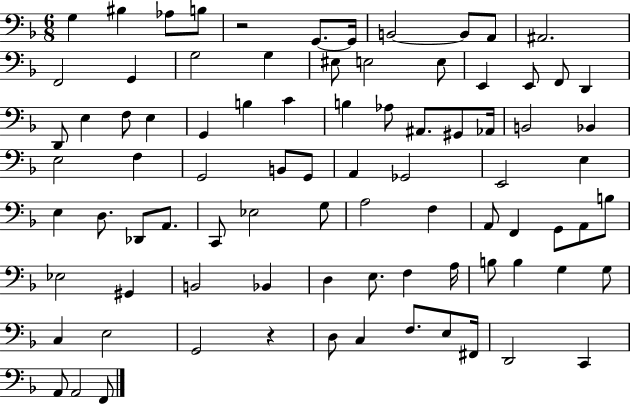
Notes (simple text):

G3/q B#3/q Ab3/e B3/e R/h G2/e. G2/s B2/h B2/e A2/e A#2/h. F2/h G2/q G3/h G3/q E#3/e E3/h E3/e E2/q E2/e F2/e D2/q D2/e E3/q F3/e E3/q G2/q B3/q C4/q B3/q Ab3/e A#2/e. G#2/e Ab2/s B2/h Bb2/q E3/h F3/q G2/h B2/e G2/e A2/q Gb2/h E2/h E3/q E3/q D3/e. Db2/e A2/e. C2/e Eb3/h G3/e A3/h F3/q A2/e F2/q G2/e A2/e B3/e Eb3/h G#2/q B2/h Bb2/q D3/q E3/e. F3/q A3/s B3/e B3/q G3/q G3/e C3/q E3/h G2/h R/q D3/e C3/q F3/e. E3/e F#2/s D2/h C2/q A2/e A2/h F2/e